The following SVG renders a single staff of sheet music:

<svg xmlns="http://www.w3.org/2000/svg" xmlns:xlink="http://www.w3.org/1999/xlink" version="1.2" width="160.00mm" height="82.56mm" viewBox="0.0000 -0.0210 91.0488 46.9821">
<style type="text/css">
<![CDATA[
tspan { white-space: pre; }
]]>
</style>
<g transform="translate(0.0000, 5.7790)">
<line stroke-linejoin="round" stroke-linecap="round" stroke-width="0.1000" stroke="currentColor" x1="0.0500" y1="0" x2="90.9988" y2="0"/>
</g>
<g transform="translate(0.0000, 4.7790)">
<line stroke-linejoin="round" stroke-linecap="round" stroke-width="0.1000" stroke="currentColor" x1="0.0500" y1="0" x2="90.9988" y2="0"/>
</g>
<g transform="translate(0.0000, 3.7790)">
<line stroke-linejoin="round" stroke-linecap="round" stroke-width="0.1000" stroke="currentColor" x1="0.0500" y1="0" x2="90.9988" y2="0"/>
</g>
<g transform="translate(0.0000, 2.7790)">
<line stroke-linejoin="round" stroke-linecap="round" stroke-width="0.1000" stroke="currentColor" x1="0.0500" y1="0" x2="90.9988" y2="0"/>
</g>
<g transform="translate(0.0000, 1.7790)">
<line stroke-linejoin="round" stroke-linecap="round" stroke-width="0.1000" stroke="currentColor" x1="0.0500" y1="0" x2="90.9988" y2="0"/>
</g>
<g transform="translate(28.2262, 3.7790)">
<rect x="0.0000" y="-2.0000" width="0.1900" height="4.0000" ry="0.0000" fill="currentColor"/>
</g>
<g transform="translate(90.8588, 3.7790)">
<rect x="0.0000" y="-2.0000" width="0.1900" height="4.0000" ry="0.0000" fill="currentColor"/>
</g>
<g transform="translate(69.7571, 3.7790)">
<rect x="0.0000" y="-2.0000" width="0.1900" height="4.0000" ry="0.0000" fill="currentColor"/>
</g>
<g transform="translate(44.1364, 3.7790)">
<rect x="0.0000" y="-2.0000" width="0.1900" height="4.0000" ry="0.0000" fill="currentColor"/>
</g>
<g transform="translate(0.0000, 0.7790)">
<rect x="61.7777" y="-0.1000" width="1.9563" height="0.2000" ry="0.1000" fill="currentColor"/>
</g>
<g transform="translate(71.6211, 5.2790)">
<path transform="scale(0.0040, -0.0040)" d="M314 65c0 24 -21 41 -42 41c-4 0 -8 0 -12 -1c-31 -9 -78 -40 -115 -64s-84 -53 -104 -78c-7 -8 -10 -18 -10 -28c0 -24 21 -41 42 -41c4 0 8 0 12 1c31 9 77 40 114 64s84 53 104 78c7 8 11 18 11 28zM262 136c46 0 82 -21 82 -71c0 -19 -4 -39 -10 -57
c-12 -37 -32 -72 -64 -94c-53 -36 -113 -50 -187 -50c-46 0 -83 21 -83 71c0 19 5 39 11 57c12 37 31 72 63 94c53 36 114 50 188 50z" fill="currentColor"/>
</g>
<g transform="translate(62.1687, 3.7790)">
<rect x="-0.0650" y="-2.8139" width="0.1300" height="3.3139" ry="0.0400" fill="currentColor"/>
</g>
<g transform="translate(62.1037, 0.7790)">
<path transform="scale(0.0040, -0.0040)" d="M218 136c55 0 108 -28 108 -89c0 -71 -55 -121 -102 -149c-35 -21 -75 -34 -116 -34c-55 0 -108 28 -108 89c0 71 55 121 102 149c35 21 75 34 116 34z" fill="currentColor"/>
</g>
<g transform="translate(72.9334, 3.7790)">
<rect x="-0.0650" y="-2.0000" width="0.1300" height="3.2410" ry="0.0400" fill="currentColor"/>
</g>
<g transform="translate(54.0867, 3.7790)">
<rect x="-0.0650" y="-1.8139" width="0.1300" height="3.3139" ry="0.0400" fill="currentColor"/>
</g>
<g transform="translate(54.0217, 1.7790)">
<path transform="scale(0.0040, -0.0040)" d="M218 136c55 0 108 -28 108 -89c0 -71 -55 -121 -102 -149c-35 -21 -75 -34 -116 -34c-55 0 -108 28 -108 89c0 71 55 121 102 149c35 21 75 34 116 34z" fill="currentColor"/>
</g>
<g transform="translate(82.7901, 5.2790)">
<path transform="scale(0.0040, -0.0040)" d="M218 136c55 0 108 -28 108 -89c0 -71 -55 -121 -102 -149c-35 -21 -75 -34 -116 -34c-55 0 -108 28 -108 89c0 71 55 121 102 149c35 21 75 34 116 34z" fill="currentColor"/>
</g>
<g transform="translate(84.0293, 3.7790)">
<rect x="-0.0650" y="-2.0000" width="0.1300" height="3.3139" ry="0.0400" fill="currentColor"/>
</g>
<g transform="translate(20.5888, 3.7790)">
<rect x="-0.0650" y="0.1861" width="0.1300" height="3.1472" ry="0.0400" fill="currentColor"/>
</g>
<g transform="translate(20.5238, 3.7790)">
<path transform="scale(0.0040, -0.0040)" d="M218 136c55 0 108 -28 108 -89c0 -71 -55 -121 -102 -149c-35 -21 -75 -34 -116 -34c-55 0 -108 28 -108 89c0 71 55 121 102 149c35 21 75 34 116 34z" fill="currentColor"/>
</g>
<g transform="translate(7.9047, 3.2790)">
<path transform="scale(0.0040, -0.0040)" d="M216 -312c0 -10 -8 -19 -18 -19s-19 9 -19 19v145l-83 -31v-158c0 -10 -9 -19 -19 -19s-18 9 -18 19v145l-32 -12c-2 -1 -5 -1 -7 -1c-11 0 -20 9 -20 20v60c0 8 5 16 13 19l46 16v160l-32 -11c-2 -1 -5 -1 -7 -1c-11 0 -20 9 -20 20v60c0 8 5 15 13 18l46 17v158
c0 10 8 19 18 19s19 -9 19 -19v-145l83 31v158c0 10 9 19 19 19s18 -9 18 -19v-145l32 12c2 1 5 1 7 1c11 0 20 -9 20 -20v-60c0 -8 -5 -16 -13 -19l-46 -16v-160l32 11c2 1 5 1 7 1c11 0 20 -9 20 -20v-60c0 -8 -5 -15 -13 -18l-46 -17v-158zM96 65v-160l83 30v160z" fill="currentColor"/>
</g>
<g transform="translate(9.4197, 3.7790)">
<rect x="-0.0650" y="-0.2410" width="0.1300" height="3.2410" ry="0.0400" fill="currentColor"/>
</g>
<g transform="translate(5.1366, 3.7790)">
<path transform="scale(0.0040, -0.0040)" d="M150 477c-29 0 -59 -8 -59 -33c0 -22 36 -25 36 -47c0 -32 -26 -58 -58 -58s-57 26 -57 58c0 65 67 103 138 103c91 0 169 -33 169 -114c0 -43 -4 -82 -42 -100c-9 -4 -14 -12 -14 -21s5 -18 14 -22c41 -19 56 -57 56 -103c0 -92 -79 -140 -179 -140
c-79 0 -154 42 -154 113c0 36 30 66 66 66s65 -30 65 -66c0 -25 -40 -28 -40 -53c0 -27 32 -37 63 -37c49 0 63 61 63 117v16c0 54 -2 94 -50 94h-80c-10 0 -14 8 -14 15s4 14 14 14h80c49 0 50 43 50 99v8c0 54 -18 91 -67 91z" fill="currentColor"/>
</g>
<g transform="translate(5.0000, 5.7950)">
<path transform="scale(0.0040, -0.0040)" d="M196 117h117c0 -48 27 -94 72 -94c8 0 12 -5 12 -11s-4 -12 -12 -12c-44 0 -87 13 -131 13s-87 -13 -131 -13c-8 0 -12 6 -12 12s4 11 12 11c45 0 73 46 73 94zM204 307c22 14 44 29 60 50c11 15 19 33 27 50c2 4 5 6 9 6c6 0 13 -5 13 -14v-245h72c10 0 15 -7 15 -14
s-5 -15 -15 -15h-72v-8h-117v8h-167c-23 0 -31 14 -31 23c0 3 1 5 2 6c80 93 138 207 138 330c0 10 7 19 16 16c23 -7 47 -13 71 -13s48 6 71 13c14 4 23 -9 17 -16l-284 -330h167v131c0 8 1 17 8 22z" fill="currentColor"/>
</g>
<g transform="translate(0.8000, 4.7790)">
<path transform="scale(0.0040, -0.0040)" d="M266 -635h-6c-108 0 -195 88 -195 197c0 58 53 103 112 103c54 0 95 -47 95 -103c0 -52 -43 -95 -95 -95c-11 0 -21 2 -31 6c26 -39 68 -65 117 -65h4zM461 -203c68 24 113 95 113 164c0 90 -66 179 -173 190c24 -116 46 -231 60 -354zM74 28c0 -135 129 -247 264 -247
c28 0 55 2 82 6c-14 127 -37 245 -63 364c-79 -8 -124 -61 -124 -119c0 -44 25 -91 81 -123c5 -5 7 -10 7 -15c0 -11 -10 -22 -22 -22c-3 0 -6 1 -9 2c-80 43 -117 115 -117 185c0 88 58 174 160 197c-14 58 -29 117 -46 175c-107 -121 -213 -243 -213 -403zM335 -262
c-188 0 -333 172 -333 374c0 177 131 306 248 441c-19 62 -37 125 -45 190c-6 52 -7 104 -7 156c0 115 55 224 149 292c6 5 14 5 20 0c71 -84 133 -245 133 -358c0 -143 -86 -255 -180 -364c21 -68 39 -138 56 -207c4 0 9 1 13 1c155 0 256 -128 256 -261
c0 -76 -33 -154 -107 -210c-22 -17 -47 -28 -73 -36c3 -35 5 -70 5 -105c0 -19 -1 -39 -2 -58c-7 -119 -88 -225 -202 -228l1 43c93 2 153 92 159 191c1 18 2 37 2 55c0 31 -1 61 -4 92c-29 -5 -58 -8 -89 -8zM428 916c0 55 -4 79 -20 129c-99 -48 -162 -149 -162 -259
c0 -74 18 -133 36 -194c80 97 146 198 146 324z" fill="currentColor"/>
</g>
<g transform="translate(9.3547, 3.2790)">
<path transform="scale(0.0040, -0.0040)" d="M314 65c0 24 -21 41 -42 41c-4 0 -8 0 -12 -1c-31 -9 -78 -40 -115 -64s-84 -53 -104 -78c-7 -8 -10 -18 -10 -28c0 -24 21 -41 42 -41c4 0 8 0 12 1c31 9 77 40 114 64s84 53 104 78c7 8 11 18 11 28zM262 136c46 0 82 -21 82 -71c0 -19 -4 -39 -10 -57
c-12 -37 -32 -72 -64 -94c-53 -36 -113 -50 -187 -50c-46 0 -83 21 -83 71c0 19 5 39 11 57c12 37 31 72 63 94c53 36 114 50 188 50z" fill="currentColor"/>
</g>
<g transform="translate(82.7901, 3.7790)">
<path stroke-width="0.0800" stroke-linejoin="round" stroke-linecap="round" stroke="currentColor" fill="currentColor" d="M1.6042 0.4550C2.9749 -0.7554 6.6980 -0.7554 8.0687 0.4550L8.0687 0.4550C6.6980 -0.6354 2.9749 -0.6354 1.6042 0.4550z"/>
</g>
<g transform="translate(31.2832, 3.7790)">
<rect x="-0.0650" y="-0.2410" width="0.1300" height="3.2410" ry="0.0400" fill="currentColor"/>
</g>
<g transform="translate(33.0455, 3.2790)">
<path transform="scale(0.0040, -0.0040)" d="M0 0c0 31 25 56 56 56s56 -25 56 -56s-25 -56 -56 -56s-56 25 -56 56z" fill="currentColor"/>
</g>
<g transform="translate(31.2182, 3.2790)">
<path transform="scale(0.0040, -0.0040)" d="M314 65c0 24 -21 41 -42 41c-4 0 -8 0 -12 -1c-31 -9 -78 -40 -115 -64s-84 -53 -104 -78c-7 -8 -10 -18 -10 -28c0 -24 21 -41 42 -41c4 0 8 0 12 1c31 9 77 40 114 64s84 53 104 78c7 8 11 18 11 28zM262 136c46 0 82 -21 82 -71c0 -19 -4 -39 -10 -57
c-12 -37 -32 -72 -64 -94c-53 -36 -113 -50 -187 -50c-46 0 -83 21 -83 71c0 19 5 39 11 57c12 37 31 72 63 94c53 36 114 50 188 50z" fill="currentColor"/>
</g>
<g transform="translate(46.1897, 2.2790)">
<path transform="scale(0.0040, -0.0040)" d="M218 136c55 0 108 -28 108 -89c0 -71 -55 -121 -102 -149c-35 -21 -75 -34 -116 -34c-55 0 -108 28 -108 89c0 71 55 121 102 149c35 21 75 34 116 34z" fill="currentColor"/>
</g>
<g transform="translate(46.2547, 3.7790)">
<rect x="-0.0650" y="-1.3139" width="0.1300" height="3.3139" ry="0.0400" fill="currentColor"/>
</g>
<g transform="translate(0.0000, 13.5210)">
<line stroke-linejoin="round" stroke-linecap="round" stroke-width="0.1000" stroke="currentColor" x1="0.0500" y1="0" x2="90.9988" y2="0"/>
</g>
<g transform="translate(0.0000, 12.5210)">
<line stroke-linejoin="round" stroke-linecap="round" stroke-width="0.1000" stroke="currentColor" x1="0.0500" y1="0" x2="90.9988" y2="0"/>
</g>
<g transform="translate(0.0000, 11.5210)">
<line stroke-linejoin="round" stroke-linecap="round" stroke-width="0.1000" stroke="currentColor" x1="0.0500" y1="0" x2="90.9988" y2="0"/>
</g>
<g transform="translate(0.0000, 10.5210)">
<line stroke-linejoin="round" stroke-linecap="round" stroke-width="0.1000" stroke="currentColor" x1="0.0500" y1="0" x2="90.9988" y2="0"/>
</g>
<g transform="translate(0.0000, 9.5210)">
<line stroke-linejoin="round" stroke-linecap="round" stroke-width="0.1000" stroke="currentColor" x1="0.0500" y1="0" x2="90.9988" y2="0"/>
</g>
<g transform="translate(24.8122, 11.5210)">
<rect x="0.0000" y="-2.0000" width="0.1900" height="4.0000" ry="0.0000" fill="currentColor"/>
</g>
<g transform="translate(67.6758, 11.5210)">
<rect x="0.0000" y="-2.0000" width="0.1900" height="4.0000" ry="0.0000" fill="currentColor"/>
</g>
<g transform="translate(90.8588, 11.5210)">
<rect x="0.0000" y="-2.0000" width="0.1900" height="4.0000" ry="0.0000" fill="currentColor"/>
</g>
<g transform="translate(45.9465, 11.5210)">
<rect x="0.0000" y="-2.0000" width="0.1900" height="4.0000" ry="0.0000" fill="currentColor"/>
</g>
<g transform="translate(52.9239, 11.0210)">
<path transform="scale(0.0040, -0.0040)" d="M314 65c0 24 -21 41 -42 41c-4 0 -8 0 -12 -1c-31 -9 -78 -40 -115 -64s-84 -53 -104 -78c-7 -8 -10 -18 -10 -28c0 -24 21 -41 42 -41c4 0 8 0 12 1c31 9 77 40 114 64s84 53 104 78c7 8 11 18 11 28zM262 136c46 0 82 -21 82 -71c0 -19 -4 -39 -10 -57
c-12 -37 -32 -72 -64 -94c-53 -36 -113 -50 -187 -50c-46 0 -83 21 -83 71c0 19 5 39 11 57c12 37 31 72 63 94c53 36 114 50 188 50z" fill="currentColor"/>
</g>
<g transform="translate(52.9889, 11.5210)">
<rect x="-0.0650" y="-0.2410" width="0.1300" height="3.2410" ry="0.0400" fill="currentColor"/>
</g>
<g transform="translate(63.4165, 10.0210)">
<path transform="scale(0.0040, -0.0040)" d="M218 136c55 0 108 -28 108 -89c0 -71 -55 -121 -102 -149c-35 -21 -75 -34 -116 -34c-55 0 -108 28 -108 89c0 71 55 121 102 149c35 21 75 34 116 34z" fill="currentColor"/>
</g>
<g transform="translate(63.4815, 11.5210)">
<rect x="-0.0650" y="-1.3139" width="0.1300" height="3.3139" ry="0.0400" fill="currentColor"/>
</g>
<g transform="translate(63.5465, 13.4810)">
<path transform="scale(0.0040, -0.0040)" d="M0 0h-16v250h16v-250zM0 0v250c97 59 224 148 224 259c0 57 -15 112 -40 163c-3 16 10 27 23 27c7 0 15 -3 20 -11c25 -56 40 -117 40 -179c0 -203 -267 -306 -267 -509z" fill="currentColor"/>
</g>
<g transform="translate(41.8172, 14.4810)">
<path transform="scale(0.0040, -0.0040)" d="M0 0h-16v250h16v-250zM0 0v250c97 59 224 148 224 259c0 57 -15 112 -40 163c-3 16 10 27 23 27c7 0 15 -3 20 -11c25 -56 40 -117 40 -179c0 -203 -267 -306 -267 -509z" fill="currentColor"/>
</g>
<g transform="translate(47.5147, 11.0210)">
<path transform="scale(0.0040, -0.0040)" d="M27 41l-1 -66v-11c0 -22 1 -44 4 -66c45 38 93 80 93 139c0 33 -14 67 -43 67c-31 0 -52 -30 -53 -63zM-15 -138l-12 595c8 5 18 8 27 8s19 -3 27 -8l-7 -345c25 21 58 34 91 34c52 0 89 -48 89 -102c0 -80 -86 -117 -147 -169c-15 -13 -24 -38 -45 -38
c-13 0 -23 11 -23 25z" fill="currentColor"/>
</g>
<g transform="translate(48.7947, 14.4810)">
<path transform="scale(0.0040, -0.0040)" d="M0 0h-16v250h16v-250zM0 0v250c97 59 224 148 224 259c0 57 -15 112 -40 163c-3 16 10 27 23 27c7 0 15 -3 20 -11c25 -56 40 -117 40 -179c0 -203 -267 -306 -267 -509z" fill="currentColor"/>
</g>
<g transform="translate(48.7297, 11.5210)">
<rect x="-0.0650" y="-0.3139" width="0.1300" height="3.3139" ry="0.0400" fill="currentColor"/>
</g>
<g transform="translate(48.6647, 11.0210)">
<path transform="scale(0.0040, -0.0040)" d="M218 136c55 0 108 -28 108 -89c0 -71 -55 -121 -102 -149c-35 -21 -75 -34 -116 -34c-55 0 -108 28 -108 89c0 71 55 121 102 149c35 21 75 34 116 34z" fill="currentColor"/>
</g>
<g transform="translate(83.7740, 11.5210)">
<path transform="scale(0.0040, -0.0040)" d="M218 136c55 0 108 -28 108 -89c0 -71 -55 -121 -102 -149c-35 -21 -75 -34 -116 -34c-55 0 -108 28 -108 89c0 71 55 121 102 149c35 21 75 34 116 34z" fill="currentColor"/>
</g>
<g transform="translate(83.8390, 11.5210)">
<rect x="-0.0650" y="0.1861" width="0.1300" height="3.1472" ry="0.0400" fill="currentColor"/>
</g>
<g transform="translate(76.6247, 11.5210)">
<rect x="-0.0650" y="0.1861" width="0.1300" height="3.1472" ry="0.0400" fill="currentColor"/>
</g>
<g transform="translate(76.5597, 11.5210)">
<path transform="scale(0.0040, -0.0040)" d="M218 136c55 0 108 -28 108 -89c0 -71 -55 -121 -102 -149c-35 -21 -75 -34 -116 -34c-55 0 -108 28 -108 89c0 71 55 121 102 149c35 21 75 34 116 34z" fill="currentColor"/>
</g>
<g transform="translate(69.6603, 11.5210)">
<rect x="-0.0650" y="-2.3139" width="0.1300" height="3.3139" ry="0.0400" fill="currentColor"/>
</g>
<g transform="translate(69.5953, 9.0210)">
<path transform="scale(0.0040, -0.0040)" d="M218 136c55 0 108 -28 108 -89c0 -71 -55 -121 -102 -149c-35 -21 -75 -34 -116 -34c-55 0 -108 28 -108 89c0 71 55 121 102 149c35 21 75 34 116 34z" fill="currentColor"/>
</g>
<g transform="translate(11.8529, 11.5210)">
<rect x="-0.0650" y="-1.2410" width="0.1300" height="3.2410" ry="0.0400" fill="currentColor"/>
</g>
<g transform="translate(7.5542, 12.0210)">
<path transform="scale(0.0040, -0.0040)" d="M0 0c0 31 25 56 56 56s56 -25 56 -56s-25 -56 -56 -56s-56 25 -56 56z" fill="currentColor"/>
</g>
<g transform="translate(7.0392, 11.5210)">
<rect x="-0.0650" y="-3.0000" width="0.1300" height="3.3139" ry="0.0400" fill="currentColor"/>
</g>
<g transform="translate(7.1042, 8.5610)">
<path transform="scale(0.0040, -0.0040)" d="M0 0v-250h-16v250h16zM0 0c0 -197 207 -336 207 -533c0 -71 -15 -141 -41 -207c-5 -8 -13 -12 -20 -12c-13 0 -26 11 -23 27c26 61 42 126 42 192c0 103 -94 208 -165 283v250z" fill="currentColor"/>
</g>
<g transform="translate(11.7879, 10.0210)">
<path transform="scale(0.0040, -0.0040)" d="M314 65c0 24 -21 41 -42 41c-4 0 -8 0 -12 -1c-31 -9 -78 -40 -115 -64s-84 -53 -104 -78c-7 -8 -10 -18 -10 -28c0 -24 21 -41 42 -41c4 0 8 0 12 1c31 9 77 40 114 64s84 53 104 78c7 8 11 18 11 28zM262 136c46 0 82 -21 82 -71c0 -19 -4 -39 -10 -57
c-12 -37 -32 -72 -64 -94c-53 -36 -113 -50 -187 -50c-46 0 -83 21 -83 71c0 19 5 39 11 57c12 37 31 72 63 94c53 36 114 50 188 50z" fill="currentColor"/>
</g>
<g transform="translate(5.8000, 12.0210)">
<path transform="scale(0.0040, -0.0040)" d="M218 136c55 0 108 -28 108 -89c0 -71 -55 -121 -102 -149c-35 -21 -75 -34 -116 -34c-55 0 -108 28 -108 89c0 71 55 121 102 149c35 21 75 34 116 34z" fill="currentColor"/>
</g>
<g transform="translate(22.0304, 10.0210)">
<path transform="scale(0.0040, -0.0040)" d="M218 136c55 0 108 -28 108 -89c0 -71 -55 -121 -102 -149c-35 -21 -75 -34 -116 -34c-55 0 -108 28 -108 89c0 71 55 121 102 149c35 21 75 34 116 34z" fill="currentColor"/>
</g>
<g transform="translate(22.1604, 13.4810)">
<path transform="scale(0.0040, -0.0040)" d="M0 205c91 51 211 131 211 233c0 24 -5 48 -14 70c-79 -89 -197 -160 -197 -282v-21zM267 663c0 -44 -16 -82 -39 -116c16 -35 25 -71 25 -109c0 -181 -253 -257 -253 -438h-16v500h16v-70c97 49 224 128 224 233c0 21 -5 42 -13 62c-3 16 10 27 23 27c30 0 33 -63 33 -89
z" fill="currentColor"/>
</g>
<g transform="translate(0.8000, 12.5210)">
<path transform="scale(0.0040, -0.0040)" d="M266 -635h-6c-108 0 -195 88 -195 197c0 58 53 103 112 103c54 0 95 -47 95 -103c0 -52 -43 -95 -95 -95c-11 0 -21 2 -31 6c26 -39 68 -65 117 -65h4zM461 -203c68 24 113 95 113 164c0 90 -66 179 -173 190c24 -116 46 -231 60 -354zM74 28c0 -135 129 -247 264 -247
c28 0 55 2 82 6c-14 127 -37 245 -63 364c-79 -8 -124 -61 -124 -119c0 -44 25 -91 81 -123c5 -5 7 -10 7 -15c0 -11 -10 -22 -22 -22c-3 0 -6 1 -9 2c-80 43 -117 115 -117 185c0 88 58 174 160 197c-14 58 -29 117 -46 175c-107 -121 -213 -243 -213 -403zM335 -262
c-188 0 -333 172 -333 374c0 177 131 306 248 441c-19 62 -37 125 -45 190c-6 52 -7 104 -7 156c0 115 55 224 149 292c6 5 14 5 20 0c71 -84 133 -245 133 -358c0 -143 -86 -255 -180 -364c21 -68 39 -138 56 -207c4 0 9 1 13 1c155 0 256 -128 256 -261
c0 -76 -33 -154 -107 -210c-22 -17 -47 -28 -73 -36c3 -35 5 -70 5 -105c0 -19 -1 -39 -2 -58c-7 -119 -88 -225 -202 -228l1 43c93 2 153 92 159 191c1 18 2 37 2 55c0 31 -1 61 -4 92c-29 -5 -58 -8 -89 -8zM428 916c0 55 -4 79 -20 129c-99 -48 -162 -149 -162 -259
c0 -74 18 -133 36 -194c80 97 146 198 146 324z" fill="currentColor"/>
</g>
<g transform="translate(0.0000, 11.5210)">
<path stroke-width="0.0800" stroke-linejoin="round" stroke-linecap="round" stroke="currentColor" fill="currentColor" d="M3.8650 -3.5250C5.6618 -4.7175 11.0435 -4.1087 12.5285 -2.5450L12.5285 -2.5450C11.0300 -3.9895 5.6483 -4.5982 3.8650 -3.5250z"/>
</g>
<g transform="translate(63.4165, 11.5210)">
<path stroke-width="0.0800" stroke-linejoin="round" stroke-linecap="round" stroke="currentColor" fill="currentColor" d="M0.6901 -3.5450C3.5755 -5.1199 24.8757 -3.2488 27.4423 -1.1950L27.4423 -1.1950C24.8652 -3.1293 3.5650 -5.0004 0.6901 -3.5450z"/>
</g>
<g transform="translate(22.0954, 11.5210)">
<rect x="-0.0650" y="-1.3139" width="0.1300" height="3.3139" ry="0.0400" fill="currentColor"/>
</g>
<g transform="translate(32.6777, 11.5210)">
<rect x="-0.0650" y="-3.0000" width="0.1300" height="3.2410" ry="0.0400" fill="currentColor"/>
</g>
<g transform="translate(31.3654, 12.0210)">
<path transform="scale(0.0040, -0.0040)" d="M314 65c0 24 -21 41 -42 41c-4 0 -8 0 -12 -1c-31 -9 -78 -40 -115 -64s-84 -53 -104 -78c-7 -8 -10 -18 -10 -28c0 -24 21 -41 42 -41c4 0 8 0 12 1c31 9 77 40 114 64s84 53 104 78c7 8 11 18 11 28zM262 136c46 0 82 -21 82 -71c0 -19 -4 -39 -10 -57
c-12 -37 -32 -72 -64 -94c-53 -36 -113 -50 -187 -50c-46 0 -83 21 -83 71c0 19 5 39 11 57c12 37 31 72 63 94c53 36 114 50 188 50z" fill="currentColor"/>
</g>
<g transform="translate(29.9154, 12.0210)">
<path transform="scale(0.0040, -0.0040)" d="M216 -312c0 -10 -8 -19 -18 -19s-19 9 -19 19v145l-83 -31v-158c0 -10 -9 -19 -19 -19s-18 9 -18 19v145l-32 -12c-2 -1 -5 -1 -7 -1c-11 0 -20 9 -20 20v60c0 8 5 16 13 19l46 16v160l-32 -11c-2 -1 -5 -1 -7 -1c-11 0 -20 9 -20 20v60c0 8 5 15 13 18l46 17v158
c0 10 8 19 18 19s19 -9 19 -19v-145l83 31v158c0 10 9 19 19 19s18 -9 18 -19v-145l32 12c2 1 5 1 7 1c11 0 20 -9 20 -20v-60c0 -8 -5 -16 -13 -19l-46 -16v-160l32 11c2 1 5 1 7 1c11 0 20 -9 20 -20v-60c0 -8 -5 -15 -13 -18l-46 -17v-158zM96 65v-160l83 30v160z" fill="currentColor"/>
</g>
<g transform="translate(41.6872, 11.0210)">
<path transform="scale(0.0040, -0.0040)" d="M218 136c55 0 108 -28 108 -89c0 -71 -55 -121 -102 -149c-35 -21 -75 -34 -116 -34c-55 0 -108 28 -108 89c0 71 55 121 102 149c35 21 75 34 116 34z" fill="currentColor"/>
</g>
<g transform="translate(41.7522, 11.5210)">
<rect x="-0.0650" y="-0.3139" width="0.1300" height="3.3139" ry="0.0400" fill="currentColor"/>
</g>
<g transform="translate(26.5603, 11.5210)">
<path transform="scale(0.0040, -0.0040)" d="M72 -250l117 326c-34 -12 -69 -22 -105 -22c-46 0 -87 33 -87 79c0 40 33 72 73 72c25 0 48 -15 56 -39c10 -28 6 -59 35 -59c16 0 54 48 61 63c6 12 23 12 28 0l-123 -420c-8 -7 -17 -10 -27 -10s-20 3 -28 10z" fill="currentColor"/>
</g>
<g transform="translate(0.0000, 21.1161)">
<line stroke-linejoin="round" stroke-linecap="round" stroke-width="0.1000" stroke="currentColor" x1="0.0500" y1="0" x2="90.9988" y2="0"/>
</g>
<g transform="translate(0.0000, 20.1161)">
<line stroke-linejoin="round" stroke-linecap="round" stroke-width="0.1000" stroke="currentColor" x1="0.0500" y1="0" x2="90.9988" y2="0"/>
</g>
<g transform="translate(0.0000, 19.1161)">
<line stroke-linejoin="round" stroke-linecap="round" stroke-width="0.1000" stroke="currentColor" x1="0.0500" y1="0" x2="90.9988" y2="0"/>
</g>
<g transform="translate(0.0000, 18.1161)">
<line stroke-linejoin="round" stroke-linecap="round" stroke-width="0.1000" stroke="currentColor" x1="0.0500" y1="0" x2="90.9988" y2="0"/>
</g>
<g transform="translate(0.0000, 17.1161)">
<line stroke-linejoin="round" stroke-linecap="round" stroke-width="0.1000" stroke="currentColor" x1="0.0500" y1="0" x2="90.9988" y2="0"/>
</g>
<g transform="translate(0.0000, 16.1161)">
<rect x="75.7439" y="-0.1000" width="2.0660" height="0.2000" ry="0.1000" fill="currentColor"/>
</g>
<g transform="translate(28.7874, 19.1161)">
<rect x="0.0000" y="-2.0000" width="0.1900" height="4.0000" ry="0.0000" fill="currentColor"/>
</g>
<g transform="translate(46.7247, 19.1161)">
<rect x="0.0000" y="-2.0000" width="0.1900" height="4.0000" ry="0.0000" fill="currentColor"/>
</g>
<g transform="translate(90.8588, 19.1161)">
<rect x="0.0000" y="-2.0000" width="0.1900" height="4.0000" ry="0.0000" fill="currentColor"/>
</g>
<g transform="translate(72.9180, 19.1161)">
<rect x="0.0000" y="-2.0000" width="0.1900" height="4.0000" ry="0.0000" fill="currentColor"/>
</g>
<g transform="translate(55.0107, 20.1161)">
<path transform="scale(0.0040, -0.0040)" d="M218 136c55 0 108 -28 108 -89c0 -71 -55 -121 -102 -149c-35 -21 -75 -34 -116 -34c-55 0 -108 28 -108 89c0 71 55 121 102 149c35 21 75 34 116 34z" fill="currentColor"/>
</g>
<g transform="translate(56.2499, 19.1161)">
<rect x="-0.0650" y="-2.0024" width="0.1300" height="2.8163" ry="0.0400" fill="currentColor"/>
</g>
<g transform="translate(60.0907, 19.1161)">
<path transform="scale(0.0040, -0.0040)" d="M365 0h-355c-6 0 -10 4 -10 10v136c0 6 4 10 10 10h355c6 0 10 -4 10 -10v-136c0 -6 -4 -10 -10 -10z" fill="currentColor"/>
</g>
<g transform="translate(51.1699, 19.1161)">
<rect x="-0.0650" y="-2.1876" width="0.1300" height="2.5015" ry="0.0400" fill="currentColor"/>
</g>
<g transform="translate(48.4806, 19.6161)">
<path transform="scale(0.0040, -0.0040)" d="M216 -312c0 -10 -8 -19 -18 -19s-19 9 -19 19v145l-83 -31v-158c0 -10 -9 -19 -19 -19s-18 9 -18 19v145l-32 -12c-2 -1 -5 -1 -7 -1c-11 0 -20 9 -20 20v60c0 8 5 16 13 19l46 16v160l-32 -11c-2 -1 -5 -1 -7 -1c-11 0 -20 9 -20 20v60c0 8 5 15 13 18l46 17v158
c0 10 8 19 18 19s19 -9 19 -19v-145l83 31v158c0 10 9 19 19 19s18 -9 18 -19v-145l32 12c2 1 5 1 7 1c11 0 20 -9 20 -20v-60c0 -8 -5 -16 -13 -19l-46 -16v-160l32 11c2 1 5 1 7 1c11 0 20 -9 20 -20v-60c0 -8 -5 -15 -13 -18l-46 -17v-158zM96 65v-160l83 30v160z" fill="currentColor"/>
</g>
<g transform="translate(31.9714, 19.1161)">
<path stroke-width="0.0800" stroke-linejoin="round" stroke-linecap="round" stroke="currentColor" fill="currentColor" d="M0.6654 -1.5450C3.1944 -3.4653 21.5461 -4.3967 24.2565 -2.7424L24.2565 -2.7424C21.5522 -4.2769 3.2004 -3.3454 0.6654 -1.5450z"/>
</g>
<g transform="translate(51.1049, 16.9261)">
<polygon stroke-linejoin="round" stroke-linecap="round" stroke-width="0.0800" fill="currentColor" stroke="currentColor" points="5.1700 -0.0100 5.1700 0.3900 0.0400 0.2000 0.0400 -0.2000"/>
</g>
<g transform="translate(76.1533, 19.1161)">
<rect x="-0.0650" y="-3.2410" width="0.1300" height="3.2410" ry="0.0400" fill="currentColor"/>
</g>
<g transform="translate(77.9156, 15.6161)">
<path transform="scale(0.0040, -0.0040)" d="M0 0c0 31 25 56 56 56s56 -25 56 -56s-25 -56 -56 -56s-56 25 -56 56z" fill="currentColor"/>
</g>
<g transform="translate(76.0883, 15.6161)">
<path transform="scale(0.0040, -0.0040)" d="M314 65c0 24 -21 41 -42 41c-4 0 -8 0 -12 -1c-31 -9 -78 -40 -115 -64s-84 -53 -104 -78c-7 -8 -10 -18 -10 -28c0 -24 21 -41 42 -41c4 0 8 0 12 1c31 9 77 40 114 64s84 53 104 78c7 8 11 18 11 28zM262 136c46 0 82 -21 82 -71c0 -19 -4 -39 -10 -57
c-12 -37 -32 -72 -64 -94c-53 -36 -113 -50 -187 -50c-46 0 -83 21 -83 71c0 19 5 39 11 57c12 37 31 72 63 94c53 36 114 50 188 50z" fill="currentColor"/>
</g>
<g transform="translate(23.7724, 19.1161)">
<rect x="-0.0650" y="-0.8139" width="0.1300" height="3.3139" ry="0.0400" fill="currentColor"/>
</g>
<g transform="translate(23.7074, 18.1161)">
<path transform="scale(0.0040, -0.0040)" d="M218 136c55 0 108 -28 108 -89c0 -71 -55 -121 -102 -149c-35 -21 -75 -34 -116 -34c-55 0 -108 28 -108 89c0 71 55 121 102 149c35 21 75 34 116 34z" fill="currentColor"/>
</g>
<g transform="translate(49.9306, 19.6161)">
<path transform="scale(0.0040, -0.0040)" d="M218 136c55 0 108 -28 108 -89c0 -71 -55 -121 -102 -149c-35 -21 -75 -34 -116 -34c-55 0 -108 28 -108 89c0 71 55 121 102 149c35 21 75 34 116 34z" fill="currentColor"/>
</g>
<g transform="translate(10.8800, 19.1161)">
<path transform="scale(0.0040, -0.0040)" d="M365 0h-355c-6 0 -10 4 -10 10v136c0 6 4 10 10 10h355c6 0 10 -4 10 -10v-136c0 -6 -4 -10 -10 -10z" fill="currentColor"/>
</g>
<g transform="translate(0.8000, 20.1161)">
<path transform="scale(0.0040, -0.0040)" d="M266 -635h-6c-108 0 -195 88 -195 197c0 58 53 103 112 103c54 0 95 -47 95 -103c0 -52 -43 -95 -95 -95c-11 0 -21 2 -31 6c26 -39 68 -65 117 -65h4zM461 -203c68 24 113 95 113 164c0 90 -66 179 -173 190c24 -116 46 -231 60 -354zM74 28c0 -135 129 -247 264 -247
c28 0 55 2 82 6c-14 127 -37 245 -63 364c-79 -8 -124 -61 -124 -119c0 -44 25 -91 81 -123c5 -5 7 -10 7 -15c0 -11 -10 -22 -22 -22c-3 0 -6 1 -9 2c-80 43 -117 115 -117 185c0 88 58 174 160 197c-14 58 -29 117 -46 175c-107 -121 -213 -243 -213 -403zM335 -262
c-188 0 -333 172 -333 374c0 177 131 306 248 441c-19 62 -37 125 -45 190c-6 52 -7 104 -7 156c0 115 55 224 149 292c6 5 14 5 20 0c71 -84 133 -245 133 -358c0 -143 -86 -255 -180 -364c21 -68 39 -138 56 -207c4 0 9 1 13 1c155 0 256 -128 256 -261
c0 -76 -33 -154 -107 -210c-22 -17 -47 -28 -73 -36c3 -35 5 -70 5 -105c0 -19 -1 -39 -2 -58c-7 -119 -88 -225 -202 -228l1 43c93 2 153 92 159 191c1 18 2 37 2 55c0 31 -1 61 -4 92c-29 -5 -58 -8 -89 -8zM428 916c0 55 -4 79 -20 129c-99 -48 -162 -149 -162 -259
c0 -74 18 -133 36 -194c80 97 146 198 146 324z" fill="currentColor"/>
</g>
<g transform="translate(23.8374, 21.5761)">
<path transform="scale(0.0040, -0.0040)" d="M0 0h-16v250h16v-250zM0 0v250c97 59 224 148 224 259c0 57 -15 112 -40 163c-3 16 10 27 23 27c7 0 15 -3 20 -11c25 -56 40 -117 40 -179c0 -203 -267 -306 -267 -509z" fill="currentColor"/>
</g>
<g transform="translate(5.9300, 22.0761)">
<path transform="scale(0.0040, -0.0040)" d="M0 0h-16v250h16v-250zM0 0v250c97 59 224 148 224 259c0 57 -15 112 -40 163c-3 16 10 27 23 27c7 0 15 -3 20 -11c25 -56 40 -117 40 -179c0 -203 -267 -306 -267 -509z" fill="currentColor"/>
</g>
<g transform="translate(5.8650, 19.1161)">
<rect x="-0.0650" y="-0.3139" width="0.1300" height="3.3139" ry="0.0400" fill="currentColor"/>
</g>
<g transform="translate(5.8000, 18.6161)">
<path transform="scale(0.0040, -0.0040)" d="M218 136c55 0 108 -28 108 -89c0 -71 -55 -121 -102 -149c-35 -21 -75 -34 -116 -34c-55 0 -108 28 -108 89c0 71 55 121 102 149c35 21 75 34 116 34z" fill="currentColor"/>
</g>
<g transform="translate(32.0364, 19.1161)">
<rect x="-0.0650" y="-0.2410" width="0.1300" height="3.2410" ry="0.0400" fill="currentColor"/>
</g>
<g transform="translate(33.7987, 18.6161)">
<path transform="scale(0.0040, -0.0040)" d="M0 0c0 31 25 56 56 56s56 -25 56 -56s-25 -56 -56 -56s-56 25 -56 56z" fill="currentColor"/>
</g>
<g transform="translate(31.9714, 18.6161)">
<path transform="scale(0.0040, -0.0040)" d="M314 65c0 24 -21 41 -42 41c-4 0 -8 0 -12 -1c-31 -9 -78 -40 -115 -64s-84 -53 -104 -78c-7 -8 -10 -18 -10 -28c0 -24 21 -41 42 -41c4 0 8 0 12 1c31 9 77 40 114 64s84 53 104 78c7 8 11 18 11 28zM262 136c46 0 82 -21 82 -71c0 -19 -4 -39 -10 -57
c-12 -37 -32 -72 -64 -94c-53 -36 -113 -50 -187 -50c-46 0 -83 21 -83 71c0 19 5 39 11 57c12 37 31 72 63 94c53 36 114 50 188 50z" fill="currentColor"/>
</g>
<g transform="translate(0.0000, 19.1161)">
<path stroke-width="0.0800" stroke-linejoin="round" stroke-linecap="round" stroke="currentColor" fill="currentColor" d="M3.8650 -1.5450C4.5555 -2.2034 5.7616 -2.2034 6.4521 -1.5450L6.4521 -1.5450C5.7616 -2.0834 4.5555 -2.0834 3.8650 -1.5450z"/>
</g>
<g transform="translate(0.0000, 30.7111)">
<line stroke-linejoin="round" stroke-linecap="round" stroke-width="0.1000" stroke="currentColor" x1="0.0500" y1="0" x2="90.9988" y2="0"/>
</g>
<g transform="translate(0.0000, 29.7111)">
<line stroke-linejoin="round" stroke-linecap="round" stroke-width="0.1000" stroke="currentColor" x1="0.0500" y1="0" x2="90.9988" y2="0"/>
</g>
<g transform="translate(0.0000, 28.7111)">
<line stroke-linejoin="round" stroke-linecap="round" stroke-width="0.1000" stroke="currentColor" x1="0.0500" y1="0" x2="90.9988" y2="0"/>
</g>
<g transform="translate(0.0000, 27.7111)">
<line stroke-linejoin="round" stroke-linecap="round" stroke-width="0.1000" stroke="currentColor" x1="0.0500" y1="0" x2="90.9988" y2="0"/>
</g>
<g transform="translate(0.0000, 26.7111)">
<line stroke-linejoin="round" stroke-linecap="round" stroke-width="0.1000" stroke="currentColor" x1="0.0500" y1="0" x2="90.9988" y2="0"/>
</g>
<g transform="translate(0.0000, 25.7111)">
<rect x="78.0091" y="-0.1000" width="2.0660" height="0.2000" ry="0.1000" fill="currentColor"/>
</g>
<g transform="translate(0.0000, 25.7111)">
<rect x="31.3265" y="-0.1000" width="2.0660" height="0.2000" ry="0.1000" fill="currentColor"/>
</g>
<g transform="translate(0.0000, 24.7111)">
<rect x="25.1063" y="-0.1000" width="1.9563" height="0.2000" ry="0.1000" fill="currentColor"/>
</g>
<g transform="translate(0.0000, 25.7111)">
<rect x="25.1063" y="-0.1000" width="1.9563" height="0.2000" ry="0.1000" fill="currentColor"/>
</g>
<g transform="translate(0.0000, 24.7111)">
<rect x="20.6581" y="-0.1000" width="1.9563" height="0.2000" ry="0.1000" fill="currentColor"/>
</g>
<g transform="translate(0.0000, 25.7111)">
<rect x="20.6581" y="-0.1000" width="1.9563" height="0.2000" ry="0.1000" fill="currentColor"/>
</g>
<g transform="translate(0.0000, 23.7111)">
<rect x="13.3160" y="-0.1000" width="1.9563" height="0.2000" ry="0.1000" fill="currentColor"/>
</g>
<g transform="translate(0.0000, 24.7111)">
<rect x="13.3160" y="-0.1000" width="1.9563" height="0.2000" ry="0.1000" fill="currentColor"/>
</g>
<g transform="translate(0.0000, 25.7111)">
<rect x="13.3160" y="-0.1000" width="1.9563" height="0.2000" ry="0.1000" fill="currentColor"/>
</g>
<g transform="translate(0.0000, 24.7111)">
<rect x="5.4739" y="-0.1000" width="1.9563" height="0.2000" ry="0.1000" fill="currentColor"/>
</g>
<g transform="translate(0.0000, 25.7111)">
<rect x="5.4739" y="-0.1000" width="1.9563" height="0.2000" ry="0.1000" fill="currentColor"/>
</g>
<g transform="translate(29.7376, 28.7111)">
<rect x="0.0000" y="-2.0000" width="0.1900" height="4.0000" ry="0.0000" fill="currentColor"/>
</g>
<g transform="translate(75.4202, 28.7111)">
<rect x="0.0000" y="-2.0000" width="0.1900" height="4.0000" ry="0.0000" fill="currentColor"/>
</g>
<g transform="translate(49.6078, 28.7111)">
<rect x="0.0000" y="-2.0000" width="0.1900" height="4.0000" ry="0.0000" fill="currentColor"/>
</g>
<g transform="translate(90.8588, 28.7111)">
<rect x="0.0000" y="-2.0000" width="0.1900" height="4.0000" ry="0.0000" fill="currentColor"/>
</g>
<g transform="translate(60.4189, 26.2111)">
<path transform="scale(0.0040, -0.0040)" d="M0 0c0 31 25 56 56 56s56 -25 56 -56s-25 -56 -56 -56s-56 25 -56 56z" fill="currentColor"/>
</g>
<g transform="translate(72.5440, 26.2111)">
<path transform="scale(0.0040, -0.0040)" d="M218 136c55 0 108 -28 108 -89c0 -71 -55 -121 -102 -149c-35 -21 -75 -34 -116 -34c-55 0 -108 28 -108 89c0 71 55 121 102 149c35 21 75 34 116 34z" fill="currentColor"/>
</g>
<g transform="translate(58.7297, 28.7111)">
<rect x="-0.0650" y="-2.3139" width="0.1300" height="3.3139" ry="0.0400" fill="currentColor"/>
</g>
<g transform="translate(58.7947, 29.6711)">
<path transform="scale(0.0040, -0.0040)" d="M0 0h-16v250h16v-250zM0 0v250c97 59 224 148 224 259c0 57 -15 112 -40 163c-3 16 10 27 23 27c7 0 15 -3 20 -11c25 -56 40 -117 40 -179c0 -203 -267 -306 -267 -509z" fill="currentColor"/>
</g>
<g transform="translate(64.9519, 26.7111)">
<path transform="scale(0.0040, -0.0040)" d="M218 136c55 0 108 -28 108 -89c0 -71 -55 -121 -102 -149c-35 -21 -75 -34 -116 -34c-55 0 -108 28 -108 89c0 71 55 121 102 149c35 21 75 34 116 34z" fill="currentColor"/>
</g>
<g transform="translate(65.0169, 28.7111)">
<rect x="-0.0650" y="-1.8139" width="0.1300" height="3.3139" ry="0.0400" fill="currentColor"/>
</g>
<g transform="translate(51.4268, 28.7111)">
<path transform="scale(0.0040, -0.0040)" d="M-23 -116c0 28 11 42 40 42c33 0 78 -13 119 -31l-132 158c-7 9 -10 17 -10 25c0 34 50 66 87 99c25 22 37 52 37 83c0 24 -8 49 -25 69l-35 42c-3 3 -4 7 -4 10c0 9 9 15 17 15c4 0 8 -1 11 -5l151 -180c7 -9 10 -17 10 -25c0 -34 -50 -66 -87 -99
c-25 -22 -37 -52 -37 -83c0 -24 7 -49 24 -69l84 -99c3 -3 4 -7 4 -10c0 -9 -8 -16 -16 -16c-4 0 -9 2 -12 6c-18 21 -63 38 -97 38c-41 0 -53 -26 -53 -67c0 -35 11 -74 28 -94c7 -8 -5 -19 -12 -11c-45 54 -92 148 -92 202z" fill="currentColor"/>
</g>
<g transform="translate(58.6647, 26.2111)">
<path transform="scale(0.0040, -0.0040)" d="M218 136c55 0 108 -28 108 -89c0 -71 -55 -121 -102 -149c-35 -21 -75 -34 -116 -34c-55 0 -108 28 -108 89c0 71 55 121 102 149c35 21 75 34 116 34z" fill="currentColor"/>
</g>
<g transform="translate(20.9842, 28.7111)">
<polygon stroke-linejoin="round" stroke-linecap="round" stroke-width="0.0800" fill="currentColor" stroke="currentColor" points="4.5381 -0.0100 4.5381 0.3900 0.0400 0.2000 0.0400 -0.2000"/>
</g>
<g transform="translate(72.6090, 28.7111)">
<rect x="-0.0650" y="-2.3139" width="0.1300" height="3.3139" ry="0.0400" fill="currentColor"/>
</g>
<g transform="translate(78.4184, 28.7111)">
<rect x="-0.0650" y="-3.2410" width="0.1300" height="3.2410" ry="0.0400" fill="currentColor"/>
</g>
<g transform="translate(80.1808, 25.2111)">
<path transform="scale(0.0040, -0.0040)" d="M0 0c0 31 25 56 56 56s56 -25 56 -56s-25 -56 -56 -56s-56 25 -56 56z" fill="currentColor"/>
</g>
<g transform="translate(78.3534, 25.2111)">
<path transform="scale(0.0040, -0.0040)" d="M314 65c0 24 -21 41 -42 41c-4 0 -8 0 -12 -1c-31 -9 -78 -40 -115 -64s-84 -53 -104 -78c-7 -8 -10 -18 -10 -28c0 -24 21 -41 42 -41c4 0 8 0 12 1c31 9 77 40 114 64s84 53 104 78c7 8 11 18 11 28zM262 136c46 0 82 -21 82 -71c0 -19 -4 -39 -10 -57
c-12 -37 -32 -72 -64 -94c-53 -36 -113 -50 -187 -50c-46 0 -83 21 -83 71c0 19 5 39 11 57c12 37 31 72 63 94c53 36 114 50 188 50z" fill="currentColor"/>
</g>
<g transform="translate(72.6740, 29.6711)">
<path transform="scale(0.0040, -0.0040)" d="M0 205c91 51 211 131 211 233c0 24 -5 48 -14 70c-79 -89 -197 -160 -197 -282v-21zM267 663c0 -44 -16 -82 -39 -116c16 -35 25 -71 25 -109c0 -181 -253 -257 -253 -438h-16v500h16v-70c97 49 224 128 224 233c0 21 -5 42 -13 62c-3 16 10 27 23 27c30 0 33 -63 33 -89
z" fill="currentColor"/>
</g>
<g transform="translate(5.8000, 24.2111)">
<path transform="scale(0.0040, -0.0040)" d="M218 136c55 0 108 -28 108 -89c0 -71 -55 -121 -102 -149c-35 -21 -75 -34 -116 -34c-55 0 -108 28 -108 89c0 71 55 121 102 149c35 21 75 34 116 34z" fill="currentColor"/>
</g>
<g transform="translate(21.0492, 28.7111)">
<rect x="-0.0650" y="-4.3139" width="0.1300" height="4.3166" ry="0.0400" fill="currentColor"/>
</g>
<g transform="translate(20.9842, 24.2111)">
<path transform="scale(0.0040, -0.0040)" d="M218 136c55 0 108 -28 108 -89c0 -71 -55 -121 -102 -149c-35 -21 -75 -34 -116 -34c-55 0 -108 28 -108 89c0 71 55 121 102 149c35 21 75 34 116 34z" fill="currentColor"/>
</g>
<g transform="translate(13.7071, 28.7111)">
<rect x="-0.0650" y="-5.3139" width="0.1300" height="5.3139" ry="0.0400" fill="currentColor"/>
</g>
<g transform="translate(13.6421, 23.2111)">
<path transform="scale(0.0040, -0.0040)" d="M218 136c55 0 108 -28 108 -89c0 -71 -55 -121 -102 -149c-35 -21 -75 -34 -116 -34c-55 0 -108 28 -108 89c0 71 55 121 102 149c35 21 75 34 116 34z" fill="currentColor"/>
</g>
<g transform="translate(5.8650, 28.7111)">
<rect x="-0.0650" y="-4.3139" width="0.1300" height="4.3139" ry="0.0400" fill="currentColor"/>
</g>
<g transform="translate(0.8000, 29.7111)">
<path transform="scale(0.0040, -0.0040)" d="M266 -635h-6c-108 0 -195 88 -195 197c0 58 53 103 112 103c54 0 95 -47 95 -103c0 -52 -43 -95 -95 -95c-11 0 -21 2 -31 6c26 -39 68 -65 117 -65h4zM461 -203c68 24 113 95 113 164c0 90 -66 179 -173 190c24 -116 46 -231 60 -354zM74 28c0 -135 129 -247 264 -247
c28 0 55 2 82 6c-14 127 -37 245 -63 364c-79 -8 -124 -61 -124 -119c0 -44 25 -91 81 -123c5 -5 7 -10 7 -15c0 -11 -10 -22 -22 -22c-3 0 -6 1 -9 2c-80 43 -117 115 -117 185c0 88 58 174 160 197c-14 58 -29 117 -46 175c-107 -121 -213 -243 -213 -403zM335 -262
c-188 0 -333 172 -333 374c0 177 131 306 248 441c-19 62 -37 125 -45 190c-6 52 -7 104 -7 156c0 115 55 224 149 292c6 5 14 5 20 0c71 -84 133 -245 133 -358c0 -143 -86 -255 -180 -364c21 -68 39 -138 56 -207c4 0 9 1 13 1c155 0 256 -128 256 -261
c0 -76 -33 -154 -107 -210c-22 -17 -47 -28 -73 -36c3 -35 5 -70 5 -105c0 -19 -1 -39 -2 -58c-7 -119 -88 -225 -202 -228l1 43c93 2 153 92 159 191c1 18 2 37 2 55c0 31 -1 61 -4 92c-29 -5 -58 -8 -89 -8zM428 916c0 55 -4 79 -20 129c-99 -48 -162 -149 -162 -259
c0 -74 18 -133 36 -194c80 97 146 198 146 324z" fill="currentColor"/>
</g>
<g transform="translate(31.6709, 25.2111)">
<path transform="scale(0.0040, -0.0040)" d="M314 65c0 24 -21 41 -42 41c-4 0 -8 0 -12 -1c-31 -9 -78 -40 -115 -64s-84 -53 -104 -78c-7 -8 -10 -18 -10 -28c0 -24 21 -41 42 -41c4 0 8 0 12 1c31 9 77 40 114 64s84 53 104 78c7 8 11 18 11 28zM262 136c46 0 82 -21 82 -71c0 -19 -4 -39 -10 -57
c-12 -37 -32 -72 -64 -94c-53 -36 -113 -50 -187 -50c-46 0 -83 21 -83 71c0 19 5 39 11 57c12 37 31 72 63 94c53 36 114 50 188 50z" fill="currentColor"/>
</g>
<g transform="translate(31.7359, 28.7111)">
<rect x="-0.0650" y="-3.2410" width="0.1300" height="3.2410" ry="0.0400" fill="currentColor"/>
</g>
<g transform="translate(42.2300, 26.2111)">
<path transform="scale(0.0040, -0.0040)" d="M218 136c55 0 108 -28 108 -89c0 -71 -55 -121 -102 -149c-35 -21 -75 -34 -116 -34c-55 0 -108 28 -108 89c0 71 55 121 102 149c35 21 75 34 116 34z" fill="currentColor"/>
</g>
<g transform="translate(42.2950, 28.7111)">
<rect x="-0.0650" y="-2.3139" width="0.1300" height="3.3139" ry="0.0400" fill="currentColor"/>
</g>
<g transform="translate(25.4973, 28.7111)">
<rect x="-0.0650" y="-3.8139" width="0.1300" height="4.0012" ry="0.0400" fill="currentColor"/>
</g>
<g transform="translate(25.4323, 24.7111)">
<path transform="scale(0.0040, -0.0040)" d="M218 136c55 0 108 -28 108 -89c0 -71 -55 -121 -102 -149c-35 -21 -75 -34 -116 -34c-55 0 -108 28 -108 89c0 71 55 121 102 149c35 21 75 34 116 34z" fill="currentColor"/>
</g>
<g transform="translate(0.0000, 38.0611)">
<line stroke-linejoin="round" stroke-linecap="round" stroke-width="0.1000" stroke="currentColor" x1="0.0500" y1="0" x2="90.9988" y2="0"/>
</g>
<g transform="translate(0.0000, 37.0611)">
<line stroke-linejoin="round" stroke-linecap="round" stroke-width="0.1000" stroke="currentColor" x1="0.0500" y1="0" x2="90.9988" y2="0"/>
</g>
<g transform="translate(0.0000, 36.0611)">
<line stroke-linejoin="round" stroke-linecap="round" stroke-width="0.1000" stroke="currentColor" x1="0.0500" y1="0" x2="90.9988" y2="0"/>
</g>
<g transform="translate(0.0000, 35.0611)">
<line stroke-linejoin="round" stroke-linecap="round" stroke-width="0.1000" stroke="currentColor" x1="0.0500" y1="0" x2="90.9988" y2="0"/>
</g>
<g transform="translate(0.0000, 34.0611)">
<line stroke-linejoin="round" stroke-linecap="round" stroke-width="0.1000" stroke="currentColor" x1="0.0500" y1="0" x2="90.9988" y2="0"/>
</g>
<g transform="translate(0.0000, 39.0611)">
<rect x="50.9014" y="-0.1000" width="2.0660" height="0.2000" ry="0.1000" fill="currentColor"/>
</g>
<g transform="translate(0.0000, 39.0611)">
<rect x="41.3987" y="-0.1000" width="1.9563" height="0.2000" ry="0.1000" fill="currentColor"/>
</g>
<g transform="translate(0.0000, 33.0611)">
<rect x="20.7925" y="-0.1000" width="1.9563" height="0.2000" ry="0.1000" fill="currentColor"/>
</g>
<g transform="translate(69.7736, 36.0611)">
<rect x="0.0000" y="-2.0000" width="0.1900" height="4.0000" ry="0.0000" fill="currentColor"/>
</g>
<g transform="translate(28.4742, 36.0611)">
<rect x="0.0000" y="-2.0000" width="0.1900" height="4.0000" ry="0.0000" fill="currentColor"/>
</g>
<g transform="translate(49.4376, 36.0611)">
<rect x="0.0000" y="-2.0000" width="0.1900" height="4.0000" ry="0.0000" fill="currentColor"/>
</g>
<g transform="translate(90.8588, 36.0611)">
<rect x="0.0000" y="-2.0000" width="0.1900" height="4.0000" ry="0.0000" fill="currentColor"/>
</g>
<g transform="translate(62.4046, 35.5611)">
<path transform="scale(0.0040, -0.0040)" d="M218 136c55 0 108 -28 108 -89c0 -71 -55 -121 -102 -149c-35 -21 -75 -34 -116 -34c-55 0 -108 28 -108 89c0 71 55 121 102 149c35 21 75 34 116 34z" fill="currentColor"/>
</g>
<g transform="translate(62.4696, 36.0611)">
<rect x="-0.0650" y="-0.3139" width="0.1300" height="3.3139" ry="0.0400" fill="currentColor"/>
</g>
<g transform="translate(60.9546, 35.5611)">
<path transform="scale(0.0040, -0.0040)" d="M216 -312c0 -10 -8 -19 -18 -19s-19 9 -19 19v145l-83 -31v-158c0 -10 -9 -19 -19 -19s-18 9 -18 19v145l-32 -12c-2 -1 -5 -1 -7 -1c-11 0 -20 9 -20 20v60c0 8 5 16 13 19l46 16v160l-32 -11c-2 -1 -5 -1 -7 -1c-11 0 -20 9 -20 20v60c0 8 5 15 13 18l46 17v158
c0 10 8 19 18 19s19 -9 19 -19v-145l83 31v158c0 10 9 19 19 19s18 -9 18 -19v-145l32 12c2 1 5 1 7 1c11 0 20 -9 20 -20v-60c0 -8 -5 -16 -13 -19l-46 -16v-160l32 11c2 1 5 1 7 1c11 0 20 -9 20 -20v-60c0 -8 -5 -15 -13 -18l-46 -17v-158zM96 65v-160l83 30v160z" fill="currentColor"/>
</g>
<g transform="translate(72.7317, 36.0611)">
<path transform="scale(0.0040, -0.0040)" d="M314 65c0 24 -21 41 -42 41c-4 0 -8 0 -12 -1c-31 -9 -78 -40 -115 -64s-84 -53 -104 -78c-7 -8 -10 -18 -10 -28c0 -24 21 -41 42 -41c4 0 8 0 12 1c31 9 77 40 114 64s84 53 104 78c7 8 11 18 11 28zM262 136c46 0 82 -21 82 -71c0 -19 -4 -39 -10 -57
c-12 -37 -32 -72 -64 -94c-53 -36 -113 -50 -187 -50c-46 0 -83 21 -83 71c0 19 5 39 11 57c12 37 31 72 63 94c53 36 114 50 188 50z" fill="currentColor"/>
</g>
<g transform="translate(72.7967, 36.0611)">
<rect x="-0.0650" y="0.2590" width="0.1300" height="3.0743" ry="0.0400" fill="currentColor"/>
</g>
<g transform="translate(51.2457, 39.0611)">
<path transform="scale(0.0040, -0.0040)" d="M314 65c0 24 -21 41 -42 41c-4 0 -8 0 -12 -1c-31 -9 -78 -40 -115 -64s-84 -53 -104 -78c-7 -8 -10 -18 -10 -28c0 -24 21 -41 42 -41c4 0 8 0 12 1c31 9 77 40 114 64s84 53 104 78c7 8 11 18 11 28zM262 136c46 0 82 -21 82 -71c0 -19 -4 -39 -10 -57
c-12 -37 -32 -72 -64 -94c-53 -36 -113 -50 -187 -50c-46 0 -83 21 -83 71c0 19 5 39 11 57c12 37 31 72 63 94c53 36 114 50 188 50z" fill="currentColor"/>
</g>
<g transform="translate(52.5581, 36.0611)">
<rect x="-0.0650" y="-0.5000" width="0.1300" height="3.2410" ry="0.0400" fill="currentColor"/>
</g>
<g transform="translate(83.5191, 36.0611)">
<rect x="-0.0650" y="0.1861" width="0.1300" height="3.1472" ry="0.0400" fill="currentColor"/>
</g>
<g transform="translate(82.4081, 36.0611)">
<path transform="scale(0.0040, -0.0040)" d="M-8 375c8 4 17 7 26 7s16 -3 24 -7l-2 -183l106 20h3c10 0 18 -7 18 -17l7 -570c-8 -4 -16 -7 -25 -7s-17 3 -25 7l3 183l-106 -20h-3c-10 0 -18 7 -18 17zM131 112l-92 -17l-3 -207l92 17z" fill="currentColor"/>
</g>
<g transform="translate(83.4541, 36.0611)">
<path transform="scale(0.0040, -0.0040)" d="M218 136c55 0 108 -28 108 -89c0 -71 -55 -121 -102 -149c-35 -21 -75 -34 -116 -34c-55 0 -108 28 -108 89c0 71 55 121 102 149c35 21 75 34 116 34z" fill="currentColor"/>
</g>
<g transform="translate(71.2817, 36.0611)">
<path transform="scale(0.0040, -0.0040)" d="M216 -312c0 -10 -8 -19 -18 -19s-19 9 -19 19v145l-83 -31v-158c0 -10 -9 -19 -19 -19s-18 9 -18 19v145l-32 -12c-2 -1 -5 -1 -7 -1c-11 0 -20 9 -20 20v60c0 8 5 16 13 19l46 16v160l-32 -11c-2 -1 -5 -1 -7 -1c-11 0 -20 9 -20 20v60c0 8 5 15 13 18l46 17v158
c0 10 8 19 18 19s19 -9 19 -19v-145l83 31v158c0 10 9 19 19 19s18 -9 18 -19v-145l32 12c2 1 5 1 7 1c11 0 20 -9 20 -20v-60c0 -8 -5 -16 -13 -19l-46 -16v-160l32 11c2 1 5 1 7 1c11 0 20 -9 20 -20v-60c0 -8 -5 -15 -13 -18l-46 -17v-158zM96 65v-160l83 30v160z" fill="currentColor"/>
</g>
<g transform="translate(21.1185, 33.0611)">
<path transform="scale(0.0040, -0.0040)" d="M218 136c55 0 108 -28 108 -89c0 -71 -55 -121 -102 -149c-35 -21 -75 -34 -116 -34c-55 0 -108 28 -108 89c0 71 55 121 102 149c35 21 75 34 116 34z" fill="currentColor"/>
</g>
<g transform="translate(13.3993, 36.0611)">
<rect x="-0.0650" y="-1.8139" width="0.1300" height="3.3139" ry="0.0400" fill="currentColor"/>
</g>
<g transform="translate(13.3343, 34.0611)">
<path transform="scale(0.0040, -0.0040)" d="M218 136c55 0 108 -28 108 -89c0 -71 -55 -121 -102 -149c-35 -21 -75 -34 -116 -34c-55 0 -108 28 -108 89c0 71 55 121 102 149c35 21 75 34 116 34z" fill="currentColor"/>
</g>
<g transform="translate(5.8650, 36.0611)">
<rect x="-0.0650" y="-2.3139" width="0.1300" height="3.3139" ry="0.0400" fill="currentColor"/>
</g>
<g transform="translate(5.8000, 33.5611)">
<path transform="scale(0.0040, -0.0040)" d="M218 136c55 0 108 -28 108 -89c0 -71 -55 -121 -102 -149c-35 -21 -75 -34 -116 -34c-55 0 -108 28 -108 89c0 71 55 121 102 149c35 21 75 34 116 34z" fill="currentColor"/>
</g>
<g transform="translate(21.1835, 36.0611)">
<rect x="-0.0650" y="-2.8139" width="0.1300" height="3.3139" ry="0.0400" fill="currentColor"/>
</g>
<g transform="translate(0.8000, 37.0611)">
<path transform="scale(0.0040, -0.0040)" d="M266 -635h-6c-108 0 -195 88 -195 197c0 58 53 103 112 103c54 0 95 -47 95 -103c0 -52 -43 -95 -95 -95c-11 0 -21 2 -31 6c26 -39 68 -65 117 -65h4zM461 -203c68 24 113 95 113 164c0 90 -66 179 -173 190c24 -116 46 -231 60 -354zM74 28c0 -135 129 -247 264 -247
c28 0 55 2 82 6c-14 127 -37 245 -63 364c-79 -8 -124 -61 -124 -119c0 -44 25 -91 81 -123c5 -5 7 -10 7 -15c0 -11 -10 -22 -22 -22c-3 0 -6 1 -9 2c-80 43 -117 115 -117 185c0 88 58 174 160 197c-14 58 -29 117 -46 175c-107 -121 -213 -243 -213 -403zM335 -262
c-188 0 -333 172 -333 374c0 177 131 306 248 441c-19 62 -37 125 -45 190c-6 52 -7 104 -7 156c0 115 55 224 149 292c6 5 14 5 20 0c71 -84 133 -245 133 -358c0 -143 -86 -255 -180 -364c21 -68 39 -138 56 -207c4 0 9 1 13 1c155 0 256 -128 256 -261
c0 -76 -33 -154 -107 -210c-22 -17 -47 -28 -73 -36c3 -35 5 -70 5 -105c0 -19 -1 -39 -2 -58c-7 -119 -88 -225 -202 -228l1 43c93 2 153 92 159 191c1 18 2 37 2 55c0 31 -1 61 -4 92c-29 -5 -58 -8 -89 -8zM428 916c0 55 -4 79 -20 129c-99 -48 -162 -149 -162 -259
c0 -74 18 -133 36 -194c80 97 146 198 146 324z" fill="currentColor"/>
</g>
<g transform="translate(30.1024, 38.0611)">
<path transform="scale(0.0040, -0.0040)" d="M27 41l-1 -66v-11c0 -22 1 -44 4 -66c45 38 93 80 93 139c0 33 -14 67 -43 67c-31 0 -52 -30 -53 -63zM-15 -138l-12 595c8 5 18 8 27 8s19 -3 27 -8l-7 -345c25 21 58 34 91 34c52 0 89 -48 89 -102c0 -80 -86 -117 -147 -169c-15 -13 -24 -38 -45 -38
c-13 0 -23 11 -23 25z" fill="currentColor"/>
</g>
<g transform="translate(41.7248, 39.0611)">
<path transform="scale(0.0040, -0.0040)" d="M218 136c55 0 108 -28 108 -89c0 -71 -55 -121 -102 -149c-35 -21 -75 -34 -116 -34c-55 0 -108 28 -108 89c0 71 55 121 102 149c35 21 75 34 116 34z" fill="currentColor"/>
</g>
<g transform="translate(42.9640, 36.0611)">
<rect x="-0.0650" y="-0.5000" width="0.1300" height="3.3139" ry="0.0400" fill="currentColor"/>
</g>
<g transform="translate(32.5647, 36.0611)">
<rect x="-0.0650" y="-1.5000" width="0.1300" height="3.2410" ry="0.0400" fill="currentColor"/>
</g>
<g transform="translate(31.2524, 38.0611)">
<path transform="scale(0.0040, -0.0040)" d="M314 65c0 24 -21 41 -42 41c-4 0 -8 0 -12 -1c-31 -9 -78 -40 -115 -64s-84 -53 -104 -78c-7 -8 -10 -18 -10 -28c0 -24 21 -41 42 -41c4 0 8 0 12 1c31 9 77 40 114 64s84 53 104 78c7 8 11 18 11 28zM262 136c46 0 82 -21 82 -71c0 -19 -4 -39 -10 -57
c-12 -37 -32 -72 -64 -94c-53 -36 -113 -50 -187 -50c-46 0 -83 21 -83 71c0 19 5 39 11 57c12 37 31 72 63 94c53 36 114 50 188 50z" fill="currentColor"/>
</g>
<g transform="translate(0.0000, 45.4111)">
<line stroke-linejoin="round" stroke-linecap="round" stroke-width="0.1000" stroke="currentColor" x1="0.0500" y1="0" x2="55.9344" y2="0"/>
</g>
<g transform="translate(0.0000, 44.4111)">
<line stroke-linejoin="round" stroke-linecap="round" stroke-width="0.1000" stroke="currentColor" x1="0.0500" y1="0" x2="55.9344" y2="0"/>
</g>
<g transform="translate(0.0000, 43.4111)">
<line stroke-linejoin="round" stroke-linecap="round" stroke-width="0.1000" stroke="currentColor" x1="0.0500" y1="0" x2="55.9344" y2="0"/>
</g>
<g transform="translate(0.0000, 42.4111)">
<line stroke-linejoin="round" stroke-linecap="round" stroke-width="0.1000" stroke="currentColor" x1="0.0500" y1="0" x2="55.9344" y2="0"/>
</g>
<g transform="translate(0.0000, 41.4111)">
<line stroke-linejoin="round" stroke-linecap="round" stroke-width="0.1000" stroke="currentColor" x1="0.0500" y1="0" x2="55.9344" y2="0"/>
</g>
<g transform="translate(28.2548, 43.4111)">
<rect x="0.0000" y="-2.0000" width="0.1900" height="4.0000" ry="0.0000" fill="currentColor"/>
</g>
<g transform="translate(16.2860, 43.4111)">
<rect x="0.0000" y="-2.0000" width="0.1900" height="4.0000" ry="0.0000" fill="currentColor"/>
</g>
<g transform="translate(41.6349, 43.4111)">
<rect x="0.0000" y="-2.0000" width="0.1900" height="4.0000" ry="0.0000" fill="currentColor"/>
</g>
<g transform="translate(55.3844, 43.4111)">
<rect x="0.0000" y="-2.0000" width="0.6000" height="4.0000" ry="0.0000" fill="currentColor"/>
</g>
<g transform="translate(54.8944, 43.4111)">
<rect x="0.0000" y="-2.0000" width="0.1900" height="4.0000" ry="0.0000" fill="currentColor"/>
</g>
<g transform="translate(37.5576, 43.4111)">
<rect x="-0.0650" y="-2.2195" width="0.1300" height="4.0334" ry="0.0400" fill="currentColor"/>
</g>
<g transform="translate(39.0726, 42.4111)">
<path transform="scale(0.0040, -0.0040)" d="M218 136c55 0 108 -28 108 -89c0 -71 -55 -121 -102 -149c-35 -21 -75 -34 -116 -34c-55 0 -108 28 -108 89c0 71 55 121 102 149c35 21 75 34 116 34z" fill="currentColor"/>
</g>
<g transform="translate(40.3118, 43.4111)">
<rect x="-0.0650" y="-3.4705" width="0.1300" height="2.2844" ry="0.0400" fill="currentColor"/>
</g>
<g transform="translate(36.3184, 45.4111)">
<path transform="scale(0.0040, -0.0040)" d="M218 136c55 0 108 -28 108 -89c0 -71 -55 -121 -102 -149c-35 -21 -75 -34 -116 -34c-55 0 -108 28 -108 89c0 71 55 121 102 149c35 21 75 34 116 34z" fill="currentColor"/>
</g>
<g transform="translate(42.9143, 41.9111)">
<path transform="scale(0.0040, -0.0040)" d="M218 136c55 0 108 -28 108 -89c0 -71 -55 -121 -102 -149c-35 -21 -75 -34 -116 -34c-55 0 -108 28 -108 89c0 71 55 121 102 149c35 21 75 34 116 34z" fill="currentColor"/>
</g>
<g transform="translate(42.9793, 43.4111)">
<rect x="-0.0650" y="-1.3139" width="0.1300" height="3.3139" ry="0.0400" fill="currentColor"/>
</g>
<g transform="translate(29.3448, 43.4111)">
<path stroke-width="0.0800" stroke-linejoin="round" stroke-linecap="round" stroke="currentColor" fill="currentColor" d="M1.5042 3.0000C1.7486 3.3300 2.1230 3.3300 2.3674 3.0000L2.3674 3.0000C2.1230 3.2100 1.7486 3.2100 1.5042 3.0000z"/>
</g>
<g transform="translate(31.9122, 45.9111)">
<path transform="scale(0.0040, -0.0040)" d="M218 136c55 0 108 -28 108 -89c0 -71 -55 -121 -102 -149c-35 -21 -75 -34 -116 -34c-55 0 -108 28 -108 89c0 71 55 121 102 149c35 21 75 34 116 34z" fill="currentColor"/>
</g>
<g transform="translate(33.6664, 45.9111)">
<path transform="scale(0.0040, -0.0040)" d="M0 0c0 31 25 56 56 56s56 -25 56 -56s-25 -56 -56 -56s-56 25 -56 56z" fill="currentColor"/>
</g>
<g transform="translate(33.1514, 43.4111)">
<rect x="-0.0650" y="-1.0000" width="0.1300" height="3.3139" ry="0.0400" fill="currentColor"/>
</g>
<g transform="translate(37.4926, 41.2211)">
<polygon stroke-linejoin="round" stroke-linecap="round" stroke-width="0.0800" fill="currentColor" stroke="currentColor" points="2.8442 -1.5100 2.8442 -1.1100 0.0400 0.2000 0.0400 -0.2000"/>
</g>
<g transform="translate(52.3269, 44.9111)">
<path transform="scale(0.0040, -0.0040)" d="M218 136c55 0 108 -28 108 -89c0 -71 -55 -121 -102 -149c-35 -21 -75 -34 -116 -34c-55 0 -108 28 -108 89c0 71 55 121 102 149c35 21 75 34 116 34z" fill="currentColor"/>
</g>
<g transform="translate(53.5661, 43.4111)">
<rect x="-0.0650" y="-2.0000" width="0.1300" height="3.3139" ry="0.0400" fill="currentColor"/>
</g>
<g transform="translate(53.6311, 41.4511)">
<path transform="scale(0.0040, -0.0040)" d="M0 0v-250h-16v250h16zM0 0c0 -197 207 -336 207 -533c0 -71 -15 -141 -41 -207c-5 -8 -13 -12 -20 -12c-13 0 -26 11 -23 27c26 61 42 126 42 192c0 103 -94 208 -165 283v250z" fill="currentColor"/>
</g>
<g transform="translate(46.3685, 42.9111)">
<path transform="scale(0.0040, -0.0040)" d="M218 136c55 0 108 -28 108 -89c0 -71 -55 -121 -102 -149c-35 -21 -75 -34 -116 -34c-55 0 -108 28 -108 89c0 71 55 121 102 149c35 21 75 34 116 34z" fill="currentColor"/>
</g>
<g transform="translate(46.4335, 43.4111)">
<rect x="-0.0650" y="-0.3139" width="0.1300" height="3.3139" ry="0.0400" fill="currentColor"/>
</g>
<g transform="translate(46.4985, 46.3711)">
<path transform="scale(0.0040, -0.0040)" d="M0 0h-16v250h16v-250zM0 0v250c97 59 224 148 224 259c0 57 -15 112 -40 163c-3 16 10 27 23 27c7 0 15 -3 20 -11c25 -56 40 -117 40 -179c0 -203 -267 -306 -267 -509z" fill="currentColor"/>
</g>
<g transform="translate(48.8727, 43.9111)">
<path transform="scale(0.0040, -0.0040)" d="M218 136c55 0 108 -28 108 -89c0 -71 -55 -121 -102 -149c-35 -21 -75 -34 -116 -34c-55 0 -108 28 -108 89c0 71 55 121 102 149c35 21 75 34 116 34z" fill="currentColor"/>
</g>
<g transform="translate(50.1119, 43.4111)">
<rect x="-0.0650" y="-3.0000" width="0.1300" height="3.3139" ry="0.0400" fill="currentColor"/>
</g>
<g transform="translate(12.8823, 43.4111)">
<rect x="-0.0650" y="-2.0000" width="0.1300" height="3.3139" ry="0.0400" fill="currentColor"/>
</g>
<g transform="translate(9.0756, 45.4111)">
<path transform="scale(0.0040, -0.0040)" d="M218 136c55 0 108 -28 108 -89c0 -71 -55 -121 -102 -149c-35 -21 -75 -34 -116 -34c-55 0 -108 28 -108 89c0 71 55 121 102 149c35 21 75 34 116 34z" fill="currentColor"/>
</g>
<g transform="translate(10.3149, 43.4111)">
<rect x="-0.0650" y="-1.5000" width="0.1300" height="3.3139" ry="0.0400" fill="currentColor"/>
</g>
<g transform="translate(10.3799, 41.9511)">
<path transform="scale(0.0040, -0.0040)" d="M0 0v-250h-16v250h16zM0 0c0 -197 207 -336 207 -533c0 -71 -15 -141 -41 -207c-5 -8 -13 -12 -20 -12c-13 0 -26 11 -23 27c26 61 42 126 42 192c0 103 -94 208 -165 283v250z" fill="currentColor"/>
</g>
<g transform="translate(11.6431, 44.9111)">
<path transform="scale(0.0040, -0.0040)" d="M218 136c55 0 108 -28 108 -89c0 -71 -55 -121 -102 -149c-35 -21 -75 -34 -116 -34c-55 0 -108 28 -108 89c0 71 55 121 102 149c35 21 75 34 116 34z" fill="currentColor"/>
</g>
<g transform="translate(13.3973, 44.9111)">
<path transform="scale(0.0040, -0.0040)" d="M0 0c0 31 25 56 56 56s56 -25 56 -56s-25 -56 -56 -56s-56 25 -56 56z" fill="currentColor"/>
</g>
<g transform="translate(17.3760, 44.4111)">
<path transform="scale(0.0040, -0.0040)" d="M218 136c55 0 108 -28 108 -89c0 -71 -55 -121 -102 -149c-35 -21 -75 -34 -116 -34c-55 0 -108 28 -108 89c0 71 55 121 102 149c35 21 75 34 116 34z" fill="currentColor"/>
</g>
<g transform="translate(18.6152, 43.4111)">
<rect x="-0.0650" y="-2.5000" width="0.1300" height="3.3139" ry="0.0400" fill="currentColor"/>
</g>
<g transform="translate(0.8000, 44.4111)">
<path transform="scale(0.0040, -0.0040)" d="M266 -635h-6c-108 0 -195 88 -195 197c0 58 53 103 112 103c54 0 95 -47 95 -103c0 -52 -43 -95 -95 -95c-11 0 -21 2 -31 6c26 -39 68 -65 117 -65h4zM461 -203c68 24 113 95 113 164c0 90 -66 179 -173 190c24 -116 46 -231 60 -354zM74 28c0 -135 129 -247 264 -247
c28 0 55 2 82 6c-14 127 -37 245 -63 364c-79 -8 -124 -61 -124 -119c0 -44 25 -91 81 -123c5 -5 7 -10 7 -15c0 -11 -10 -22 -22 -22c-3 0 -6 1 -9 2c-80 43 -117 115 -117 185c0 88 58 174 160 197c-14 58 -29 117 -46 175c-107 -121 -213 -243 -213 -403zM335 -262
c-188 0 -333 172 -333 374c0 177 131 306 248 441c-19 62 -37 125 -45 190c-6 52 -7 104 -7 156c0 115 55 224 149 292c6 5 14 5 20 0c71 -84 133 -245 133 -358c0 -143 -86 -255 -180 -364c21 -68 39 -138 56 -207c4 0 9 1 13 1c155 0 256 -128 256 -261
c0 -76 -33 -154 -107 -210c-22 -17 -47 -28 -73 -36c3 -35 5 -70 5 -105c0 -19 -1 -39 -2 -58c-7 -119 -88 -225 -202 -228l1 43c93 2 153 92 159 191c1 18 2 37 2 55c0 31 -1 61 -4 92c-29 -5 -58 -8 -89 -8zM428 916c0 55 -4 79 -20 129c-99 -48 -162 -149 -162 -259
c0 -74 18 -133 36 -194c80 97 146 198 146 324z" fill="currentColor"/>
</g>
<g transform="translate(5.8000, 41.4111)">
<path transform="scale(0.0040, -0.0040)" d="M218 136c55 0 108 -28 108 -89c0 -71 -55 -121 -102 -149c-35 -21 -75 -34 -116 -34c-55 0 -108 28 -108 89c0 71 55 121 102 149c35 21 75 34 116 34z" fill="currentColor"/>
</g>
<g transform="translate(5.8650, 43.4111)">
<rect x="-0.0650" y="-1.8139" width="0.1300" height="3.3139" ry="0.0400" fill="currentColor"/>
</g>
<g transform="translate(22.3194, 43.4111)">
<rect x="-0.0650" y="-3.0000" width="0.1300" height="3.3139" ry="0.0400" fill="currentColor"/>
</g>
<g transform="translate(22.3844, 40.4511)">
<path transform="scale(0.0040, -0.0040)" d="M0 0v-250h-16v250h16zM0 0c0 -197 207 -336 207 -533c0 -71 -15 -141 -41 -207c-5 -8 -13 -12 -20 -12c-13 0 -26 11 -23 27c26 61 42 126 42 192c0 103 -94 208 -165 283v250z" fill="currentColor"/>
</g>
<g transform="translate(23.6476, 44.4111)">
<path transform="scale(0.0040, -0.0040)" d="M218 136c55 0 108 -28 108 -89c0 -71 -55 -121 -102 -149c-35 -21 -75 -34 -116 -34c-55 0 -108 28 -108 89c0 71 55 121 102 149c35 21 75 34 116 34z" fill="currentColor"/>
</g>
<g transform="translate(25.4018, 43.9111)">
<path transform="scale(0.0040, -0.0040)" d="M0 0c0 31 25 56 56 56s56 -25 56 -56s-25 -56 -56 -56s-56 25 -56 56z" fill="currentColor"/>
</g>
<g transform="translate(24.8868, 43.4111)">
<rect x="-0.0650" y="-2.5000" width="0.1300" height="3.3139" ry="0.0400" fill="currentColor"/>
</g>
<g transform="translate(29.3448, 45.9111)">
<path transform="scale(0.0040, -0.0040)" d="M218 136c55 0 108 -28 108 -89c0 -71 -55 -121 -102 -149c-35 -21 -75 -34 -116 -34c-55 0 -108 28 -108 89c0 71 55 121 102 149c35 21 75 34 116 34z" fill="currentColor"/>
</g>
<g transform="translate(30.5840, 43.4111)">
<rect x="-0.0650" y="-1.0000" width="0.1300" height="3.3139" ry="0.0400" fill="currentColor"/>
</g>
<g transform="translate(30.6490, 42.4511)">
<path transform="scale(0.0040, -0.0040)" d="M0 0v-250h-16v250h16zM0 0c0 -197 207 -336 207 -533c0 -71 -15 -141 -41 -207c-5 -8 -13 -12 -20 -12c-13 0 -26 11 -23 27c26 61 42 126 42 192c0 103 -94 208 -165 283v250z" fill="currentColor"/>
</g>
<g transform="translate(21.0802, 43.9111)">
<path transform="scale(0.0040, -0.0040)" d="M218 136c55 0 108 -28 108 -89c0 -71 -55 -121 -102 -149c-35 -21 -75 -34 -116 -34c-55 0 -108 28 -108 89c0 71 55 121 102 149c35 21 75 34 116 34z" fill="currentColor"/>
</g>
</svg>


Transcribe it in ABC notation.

X:1
T:
M:3/4
L:1/8
K:C
^c4 B2 | c6 | e2 f2 a2 | F4 (F2 |
A3/2 e4) e/2 | z ^A4 c | _c _c4 (e | g2 B2 B2 |
c) z4 d | (c6 | ^A G) z4 | b6 |
d'2 f'2 d' c' | b4 g2 | z2 g3/2 f2 g/2 | b6 |
g2 f2 a2 | _E4 C2 | C4 ^c2 | ^B4 =B2 |
f2 E F3 | G2 A G3 | D- D3 E d | e2 c A2 F |]